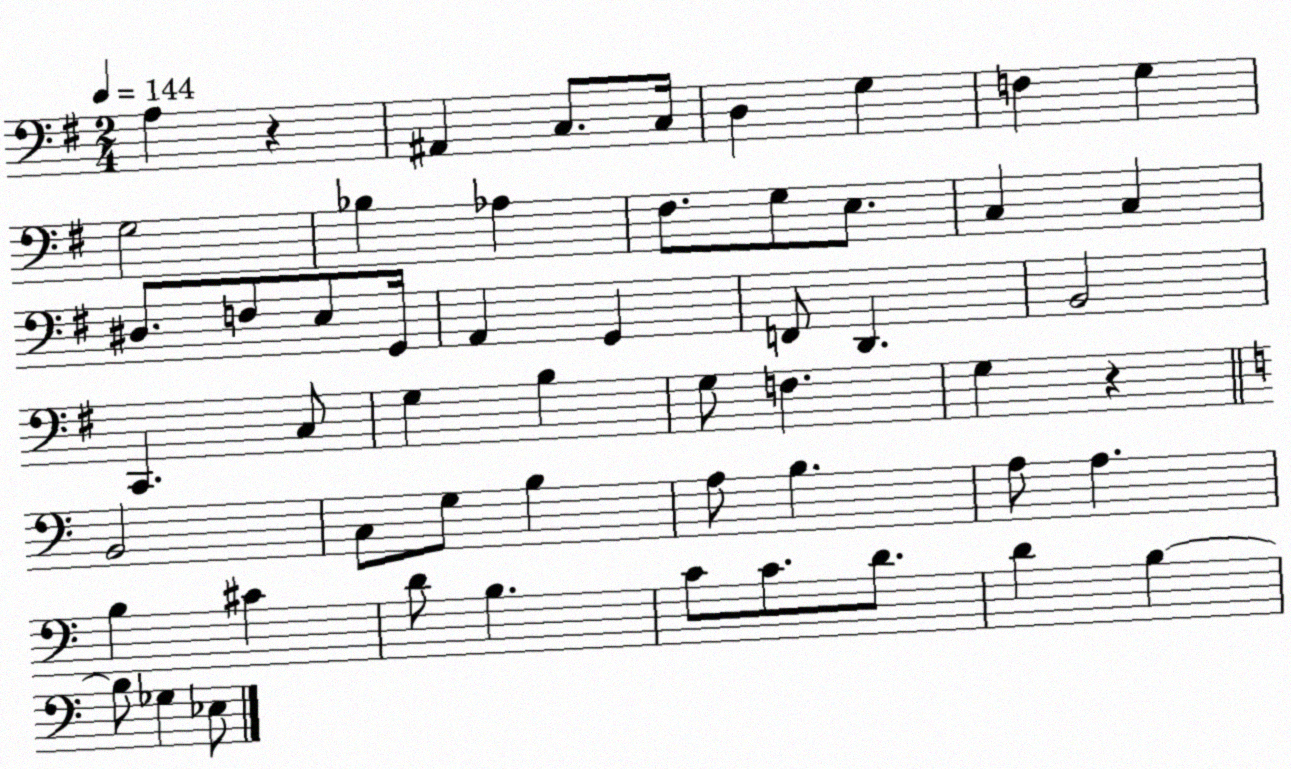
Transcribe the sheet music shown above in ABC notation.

X:1
T:
M:2/4
L:1/8
Q:1/4=144
K:G clef=bass
A,2 z2 | ^A,,2 C,3/2 C,/2 | D,2 G,2 | =F,2 G,2 |
G,4 | _B,2 _A,2 | F,3/2 G, E,3/2 | C,2 C,2 |
^D,3/2 =F, E, G,,/2 | A,,2 G,,2 | =F,, D,,3 | B,,4 |
C,,3 C, | G,2 B,2 | G, =F,3 | G,2 z2 ||
K:C clef=bass
B,,4 | C, G, B,2 | A, B,3 | A, A,3 |
B,2 ^C2 | D B,3 | C C3/2 D3/2 | D2 B,2- |
B, _G,2 _E, |]